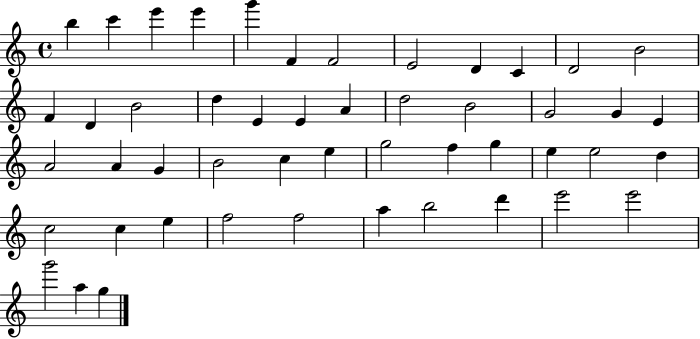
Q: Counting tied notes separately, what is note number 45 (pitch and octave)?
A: E6